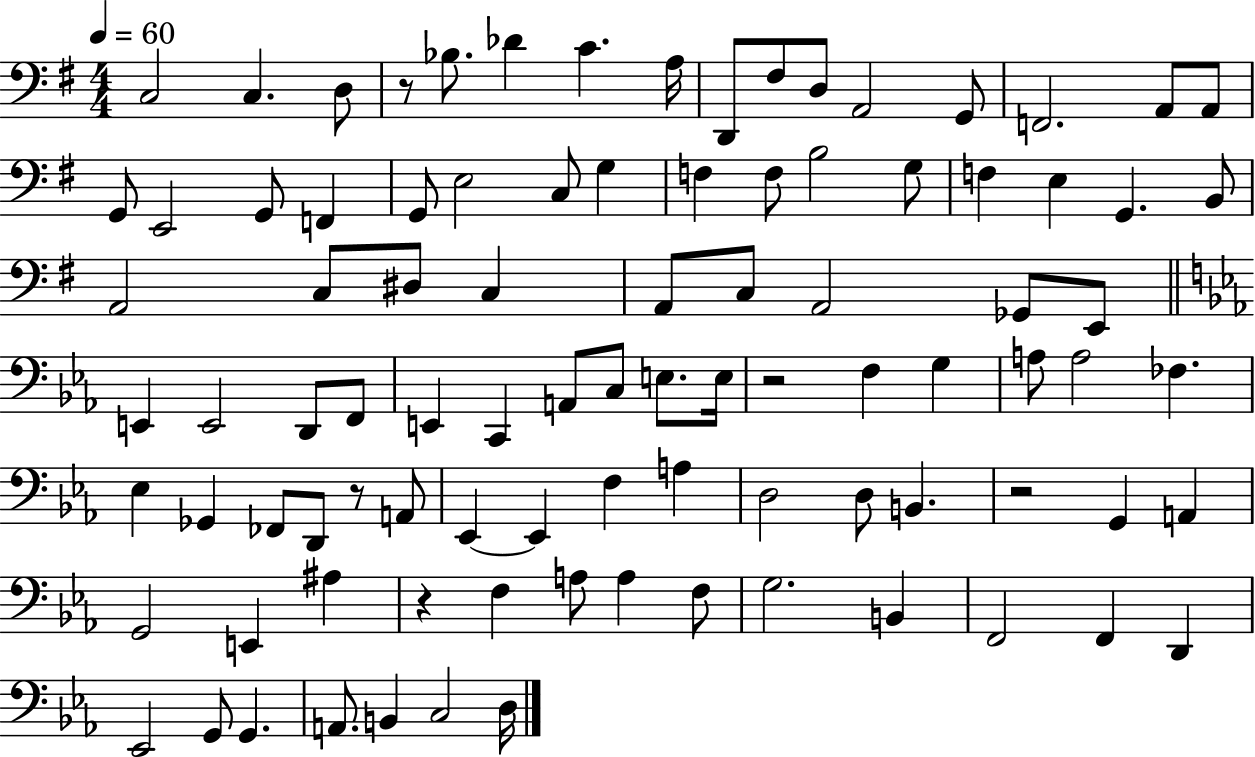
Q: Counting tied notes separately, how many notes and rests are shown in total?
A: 93